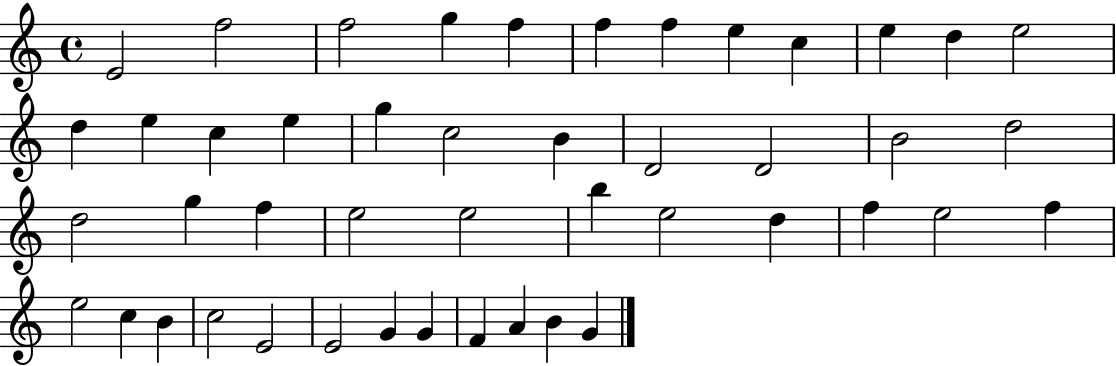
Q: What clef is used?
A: treble